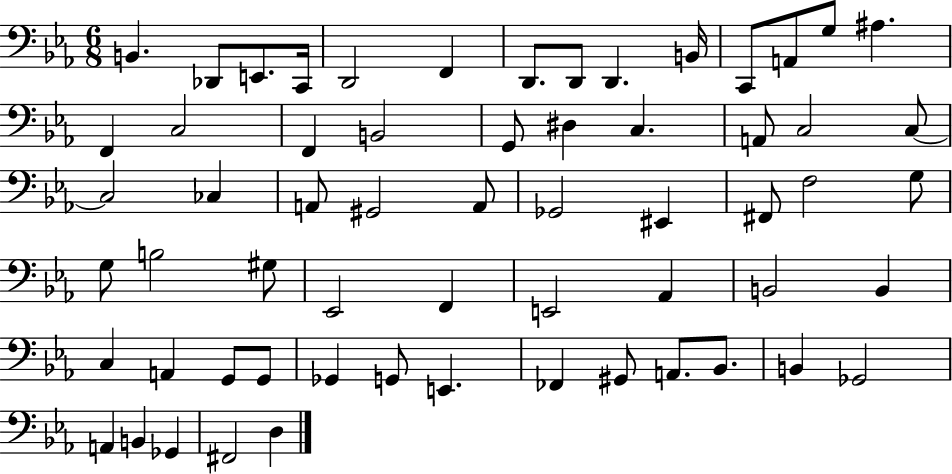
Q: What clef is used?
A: bass